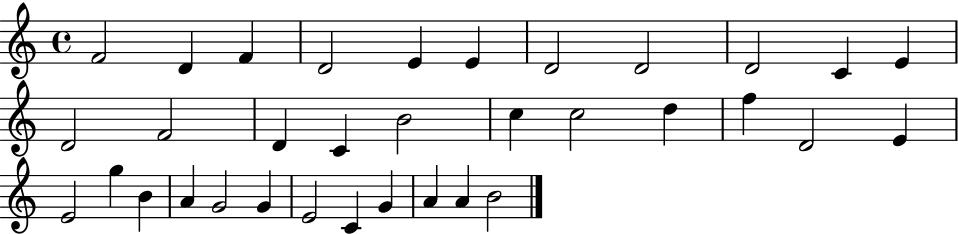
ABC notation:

X:1
T:
M:C
L:1/8
K:C
F4 D2 F2 | D4 E2 E2 | D4 D4 | D4 C2 E2 |
D4 F4 | D2 C2 B4 | c2 c4 d2 | f2 D4 E2 |
E4 g2 B2 | A2 G4 G2 | E4 C2 G2 | A2 A2 B4 |]